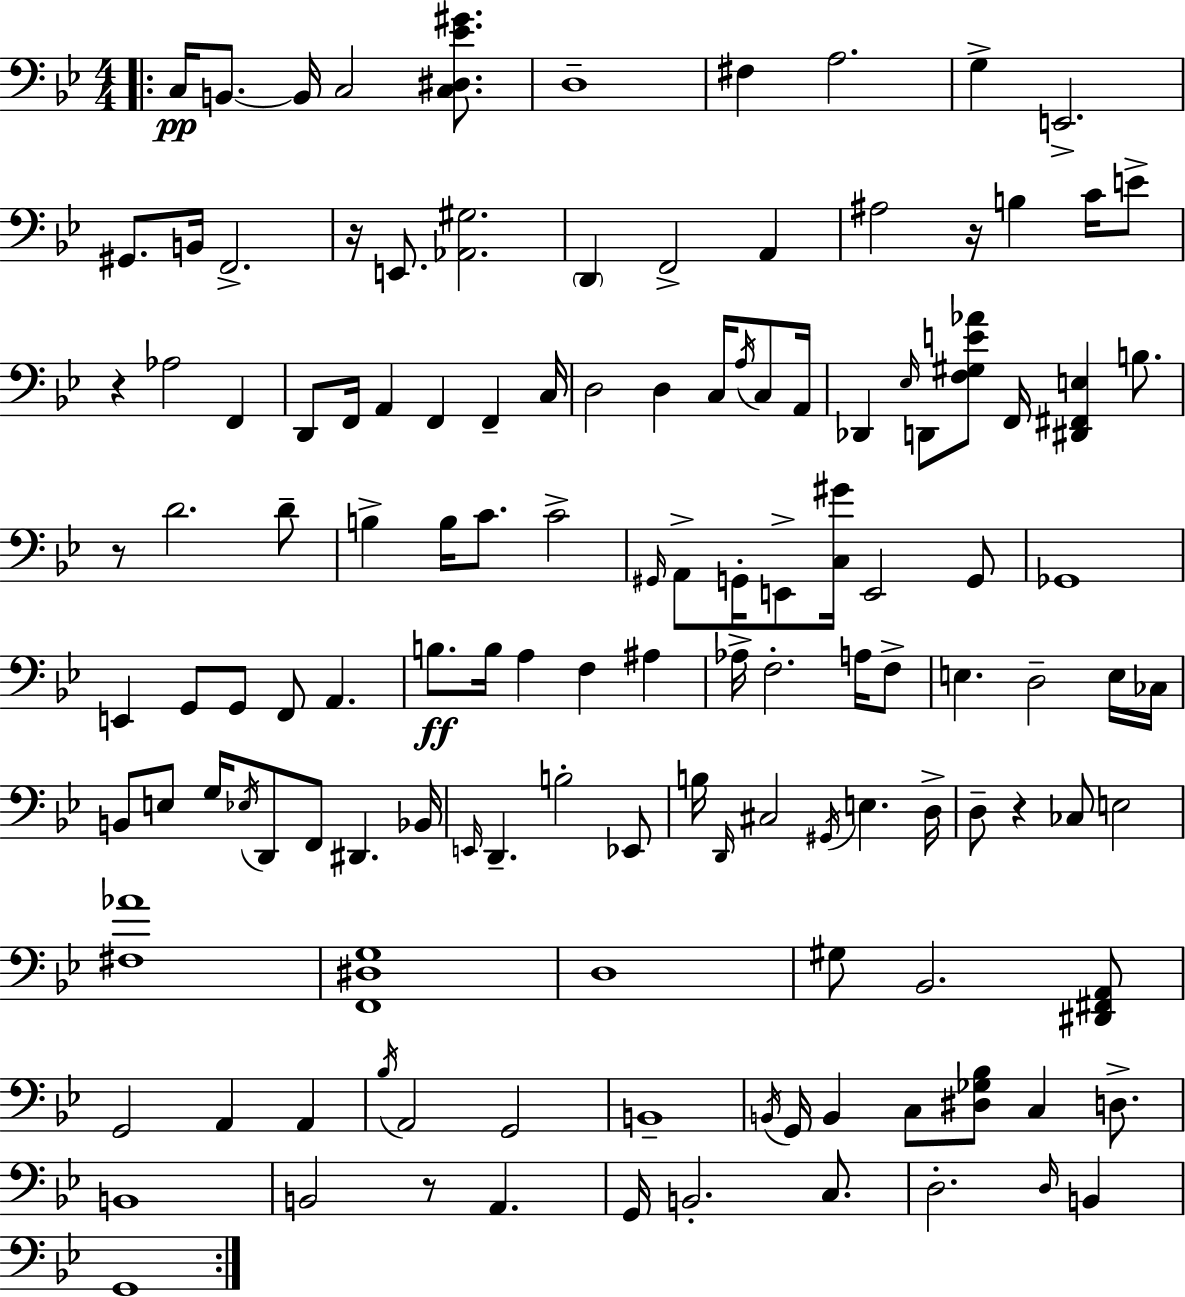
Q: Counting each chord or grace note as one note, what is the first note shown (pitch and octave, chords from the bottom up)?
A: C3